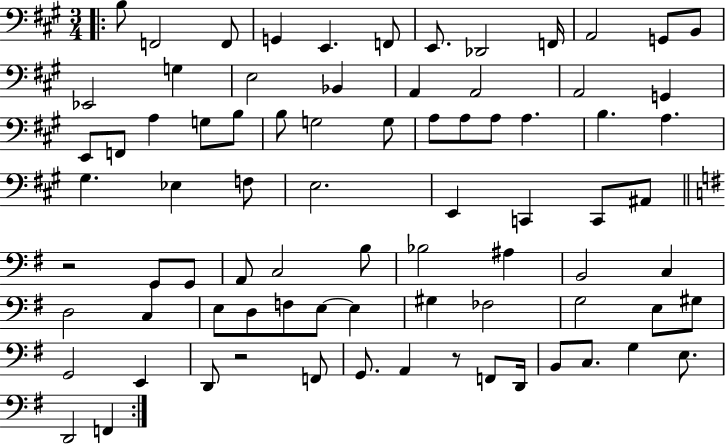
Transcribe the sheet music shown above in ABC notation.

X:1
T:
M:3/4
L:1/8
K:A clef=bass
|: B, =F,,4 =F,, | =G,,2 E,,3 =F,, | E,,3/2 _D,,4 =F,,/2 | A,,4 =G,, B,, |
_E,,4 =G,2 | E,4 _B,,2 | A,,2 A,,4 | A,,4 =G,,2 |
E,, =F,, A,2 =G, B, | B, =G,4 =G, | A, A, A, A,3 | B,3 A,3 |
G,3 _E,2 =F, | E,6 | E,,2 =C,,2 =C,, ^A,, ||
K:G clef=bass
z4 G,, G,, | A,, C,4 B, | _B,4 ^A,2 | B,,4 C,2 |
D,4 C,2 | E, D, =F, E,- E,2 | ^G,2 _F,4 | G,4 E, ^G, |
G,,4 E,,2 | D,, z4 =F,, | G,,3/2 A,,2 z =F,, D,,/2 | B,, C,3/2 G,2 E,3/2 |
D,,4 =F,,2 :|